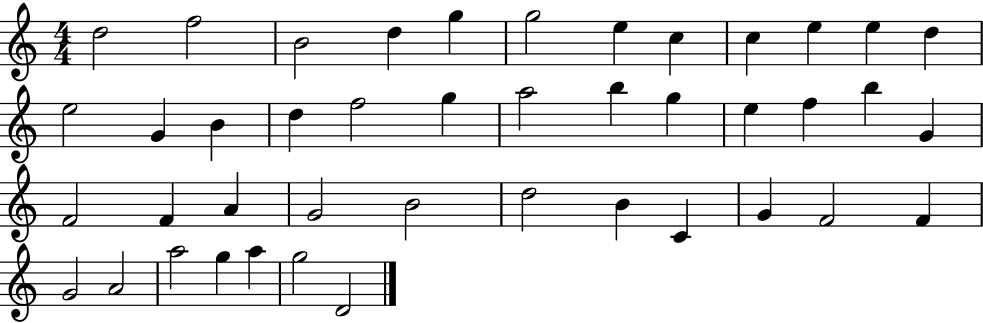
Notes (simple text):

D5/h F5/h B4/h D5/q G5/q G5/h E5/q C5/q C5/q E5/q E5/q D5/q E5/h G4/q B4/q D5/q F5/h G5/q A5/h B5/q G5/q E5/q F5/q B5/q G4/q F4/h F4/q A4/q G4/h B4/h D5/h B4/q C4/q G4/q F4/h F4/q G4/h A4/h A5/h G5/q A5/q G5/h D4/h